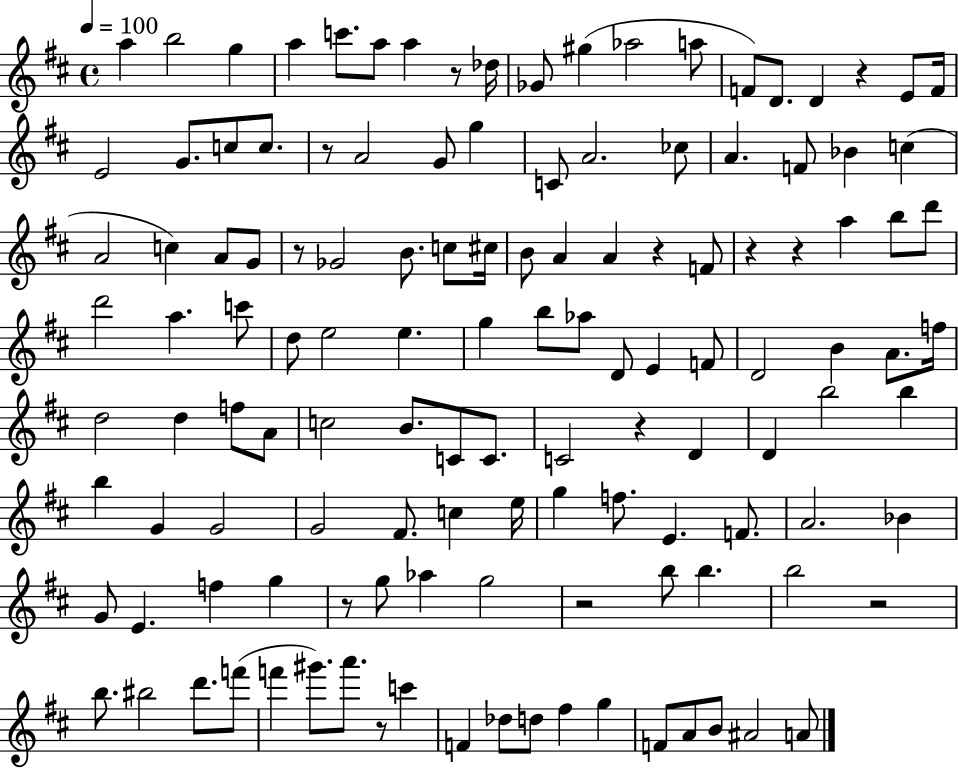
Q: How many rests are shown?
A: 12